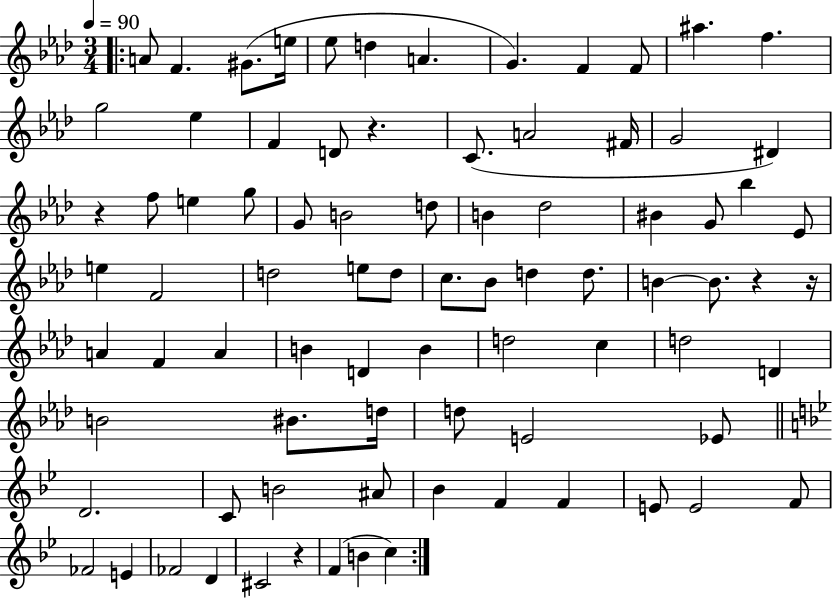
{
  \clef treble
  \numericTimeSignature
  \time 3/4
  \key aes \major
  \tempo 4 = 90
  \repeat volta 2 { \bar ".|:" a'8 f'4. gis'8.( e''16 | ees''8 d''4 a'4. | g'4.) f'4 f'8 | ais''4. f''4. | \break g''2 ees''4 | f'4 d'8 r4. | c'8.( a'2 fis'16 | g'2 dis'4) | \break r4 f''8 e''4 g''8 | g'8 b'2 d''8 | b'4 des''2 | bis'4 g'8 bes''4 ees'8 | \break e''4 f'2 | d''2 e''8 d''8 | c''8. bes'8 d''4 d''8. | b'4~ b'8. r4 r16 | \break a'4 f'4 a'4 | b'4 d'4 b'4 | d''2 c''4 | d''2 d'4 | \break b'2 bis'8. d''16 | d''8 e'2 ees'8 | \bar "||" \break \key bes \major d'2. | c'8 b'2 ais'8 | bes'4 f'4 f'4 | e'8 e'2 f'8 | \break fes'2 e'4 | fes'2 d'4 | cis'2 r4 | f'4( b'4 c''4) | \break }
}